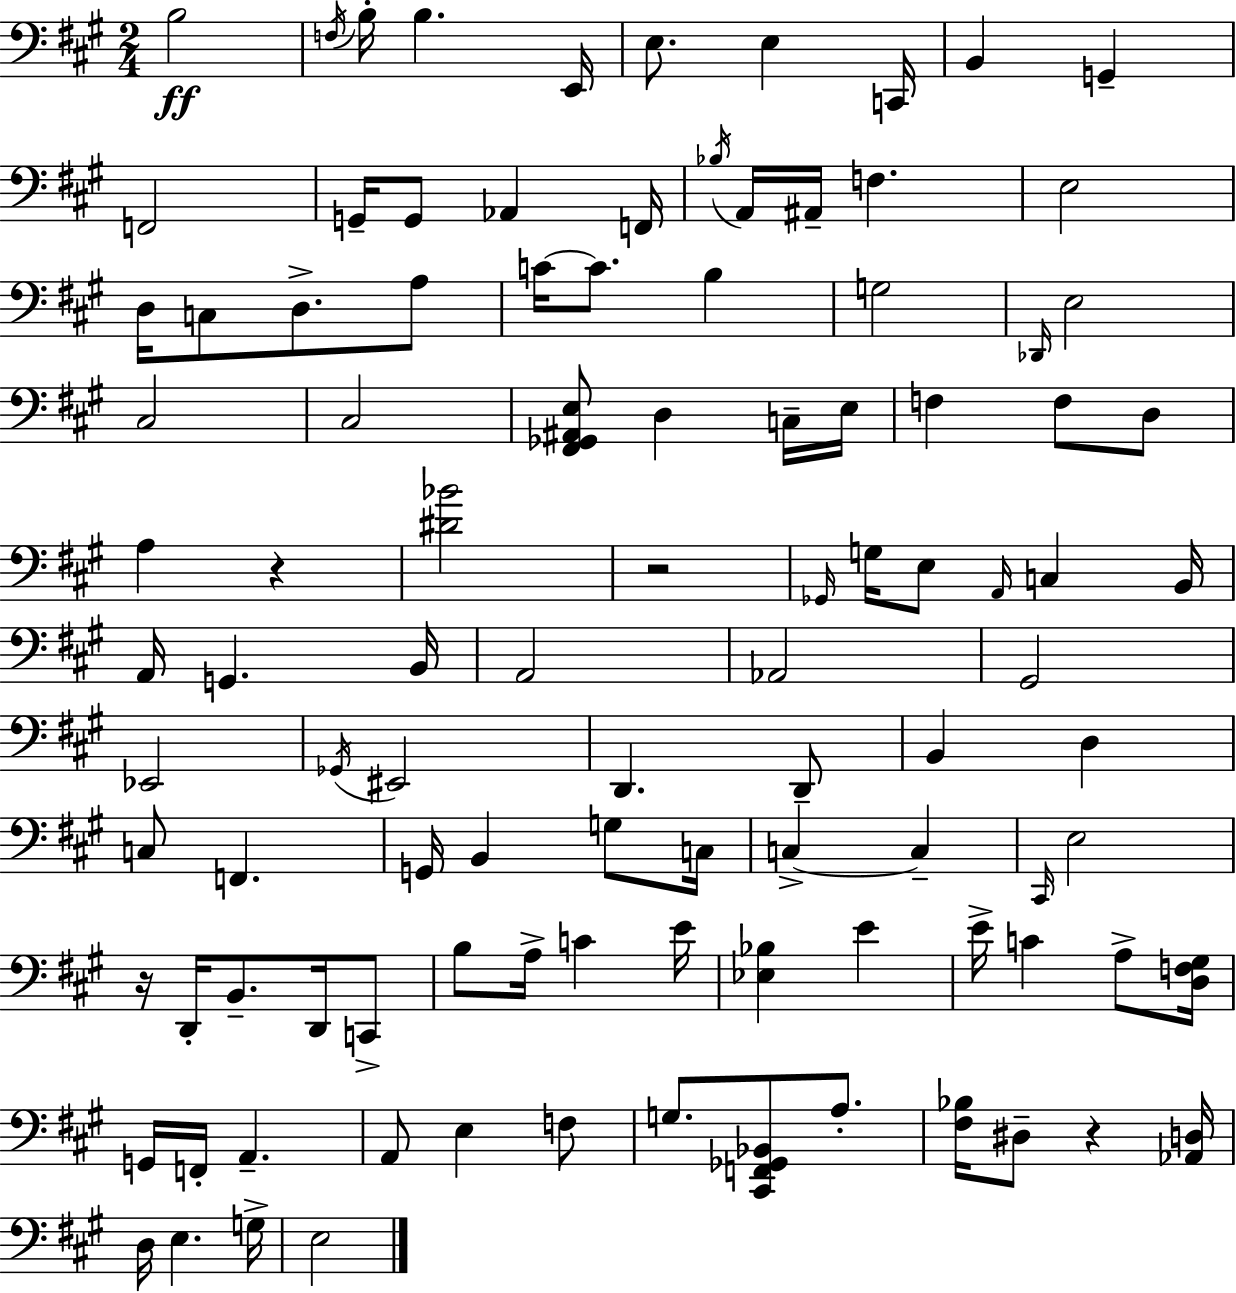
{
  \clef bass
  \numericTimeSignature
  \time 2/4
  \key a \major
  b2\ff | \acciaccatura { f16 } b16-. b4. e,16 | e8. e4 c,16 | b,4 g,4-- | \break f,2 | g,16-- g,8 aes,4 f,16 | \acciaccatura { bes16 } a,16 ais,16-- f4. | e2 | \break d16 c8 d8.-> a8 | c'16~ c'8. b4 | g2 | \grace { des,16 } e2 | \break cis2 | cis2 | <fis, ges, ais, e>8 d4 c16-- e16 | f4 f8 d8 | \break a4 r4 | <dis' bes'>2 | r2 | \grace { ges,16 } g16 e8 \grace { a,16 } c4 b,16 | \break a,16 g,4. b,16 | a,2 | aes,2 | gis,2 | \break ees,2 | \acciaccatura { ges,16 } eis,2 | d,4. d,8-- | b,4 d4 | \break c8 f,4. | g,16 b,4 g8 c16 | c4->~ c4-- | \grace { cis,16 } e2 | \break r16 d,16-. b,8.-- d,16 c,8-> | b8 a16-> c'4 e'16 | <ees bes>4 e'4 | e'16-> c'4 a8-> <d f gis>16 | \break g,16 f,16-. a,4.-- | a,8 e4 f8 | g8. <cis, f, ges, bes,>8 a8.-. | <fis bes>16 dis8-- r4 <aes, d>16 | \break d16 e4. g16-> | e2 | \bar "|."
}